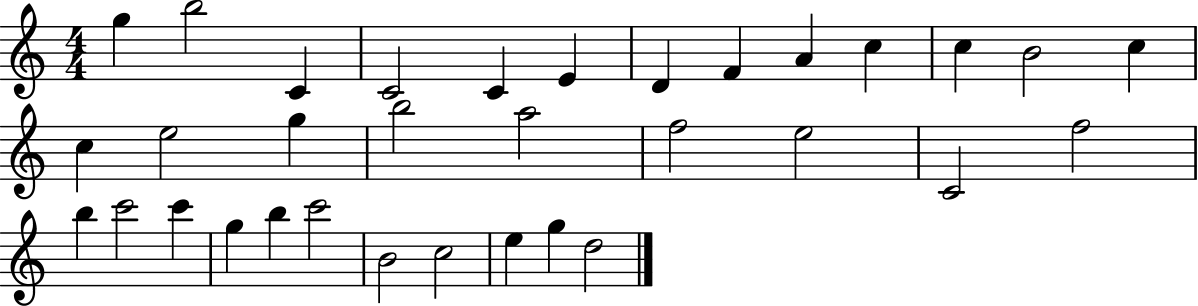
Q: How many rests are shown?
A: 0